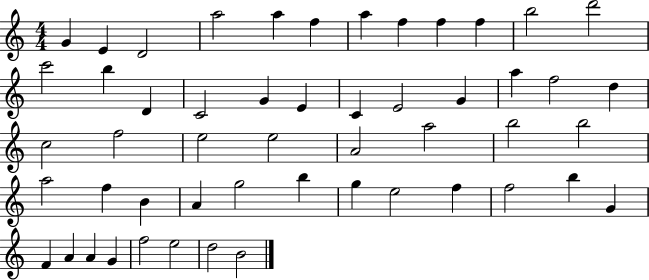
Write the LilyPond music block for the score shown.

{
  \clef treble
  \numericTimeSignature
  \time 4/4
  \key c \major
  g'4 e'4 d'2 | a''2 a''4 f''4 | a''4 f''4 f''4 f''4 | b''2 d'''2 | \break c'''2 b''4 d'4 | c'2 g'4 e'4 | c'4 e'2 g'4 | a''4 f''2 d''4 | \break c''2 f''2 | e''2 e''2 | a'2 a''2 | b''2 b''2 | \break a''2 f''4 b'4 | a'4 g''2 b''4 | g''4 e''2 f''4 | f''2 b''4 g'4 | \break f'4 a'4 a'4 g'4 | f''2 e''2 | d''2 b'2 | \bar "|."
}